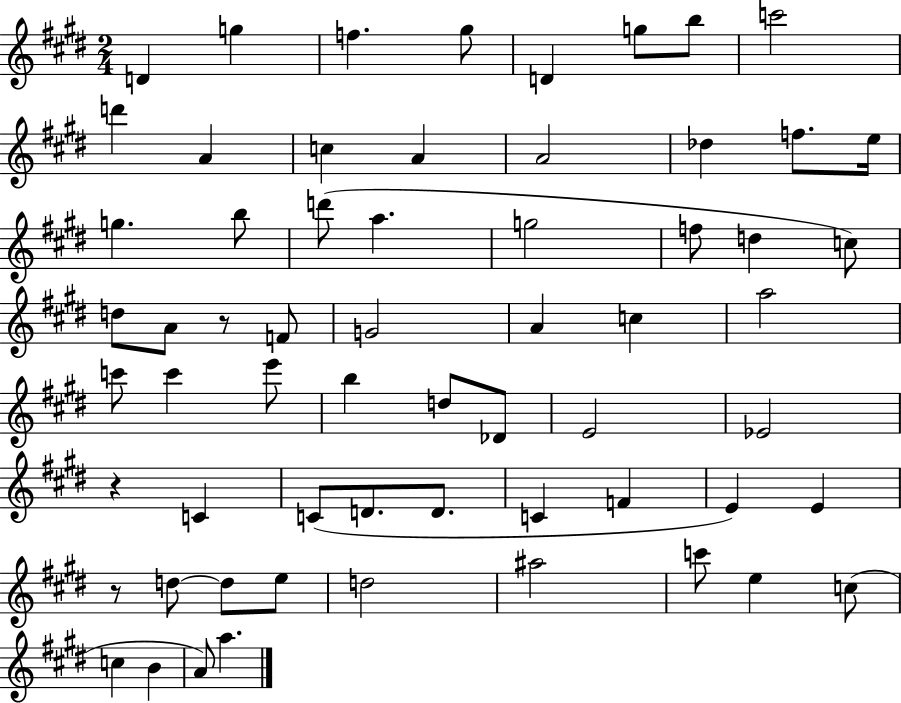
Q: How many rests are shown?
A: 3